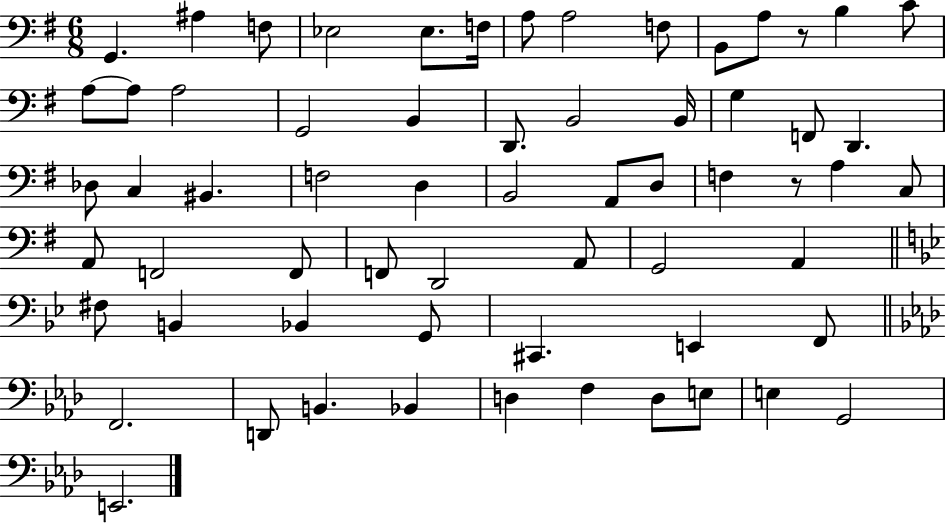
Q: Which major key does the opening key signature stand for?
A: G major